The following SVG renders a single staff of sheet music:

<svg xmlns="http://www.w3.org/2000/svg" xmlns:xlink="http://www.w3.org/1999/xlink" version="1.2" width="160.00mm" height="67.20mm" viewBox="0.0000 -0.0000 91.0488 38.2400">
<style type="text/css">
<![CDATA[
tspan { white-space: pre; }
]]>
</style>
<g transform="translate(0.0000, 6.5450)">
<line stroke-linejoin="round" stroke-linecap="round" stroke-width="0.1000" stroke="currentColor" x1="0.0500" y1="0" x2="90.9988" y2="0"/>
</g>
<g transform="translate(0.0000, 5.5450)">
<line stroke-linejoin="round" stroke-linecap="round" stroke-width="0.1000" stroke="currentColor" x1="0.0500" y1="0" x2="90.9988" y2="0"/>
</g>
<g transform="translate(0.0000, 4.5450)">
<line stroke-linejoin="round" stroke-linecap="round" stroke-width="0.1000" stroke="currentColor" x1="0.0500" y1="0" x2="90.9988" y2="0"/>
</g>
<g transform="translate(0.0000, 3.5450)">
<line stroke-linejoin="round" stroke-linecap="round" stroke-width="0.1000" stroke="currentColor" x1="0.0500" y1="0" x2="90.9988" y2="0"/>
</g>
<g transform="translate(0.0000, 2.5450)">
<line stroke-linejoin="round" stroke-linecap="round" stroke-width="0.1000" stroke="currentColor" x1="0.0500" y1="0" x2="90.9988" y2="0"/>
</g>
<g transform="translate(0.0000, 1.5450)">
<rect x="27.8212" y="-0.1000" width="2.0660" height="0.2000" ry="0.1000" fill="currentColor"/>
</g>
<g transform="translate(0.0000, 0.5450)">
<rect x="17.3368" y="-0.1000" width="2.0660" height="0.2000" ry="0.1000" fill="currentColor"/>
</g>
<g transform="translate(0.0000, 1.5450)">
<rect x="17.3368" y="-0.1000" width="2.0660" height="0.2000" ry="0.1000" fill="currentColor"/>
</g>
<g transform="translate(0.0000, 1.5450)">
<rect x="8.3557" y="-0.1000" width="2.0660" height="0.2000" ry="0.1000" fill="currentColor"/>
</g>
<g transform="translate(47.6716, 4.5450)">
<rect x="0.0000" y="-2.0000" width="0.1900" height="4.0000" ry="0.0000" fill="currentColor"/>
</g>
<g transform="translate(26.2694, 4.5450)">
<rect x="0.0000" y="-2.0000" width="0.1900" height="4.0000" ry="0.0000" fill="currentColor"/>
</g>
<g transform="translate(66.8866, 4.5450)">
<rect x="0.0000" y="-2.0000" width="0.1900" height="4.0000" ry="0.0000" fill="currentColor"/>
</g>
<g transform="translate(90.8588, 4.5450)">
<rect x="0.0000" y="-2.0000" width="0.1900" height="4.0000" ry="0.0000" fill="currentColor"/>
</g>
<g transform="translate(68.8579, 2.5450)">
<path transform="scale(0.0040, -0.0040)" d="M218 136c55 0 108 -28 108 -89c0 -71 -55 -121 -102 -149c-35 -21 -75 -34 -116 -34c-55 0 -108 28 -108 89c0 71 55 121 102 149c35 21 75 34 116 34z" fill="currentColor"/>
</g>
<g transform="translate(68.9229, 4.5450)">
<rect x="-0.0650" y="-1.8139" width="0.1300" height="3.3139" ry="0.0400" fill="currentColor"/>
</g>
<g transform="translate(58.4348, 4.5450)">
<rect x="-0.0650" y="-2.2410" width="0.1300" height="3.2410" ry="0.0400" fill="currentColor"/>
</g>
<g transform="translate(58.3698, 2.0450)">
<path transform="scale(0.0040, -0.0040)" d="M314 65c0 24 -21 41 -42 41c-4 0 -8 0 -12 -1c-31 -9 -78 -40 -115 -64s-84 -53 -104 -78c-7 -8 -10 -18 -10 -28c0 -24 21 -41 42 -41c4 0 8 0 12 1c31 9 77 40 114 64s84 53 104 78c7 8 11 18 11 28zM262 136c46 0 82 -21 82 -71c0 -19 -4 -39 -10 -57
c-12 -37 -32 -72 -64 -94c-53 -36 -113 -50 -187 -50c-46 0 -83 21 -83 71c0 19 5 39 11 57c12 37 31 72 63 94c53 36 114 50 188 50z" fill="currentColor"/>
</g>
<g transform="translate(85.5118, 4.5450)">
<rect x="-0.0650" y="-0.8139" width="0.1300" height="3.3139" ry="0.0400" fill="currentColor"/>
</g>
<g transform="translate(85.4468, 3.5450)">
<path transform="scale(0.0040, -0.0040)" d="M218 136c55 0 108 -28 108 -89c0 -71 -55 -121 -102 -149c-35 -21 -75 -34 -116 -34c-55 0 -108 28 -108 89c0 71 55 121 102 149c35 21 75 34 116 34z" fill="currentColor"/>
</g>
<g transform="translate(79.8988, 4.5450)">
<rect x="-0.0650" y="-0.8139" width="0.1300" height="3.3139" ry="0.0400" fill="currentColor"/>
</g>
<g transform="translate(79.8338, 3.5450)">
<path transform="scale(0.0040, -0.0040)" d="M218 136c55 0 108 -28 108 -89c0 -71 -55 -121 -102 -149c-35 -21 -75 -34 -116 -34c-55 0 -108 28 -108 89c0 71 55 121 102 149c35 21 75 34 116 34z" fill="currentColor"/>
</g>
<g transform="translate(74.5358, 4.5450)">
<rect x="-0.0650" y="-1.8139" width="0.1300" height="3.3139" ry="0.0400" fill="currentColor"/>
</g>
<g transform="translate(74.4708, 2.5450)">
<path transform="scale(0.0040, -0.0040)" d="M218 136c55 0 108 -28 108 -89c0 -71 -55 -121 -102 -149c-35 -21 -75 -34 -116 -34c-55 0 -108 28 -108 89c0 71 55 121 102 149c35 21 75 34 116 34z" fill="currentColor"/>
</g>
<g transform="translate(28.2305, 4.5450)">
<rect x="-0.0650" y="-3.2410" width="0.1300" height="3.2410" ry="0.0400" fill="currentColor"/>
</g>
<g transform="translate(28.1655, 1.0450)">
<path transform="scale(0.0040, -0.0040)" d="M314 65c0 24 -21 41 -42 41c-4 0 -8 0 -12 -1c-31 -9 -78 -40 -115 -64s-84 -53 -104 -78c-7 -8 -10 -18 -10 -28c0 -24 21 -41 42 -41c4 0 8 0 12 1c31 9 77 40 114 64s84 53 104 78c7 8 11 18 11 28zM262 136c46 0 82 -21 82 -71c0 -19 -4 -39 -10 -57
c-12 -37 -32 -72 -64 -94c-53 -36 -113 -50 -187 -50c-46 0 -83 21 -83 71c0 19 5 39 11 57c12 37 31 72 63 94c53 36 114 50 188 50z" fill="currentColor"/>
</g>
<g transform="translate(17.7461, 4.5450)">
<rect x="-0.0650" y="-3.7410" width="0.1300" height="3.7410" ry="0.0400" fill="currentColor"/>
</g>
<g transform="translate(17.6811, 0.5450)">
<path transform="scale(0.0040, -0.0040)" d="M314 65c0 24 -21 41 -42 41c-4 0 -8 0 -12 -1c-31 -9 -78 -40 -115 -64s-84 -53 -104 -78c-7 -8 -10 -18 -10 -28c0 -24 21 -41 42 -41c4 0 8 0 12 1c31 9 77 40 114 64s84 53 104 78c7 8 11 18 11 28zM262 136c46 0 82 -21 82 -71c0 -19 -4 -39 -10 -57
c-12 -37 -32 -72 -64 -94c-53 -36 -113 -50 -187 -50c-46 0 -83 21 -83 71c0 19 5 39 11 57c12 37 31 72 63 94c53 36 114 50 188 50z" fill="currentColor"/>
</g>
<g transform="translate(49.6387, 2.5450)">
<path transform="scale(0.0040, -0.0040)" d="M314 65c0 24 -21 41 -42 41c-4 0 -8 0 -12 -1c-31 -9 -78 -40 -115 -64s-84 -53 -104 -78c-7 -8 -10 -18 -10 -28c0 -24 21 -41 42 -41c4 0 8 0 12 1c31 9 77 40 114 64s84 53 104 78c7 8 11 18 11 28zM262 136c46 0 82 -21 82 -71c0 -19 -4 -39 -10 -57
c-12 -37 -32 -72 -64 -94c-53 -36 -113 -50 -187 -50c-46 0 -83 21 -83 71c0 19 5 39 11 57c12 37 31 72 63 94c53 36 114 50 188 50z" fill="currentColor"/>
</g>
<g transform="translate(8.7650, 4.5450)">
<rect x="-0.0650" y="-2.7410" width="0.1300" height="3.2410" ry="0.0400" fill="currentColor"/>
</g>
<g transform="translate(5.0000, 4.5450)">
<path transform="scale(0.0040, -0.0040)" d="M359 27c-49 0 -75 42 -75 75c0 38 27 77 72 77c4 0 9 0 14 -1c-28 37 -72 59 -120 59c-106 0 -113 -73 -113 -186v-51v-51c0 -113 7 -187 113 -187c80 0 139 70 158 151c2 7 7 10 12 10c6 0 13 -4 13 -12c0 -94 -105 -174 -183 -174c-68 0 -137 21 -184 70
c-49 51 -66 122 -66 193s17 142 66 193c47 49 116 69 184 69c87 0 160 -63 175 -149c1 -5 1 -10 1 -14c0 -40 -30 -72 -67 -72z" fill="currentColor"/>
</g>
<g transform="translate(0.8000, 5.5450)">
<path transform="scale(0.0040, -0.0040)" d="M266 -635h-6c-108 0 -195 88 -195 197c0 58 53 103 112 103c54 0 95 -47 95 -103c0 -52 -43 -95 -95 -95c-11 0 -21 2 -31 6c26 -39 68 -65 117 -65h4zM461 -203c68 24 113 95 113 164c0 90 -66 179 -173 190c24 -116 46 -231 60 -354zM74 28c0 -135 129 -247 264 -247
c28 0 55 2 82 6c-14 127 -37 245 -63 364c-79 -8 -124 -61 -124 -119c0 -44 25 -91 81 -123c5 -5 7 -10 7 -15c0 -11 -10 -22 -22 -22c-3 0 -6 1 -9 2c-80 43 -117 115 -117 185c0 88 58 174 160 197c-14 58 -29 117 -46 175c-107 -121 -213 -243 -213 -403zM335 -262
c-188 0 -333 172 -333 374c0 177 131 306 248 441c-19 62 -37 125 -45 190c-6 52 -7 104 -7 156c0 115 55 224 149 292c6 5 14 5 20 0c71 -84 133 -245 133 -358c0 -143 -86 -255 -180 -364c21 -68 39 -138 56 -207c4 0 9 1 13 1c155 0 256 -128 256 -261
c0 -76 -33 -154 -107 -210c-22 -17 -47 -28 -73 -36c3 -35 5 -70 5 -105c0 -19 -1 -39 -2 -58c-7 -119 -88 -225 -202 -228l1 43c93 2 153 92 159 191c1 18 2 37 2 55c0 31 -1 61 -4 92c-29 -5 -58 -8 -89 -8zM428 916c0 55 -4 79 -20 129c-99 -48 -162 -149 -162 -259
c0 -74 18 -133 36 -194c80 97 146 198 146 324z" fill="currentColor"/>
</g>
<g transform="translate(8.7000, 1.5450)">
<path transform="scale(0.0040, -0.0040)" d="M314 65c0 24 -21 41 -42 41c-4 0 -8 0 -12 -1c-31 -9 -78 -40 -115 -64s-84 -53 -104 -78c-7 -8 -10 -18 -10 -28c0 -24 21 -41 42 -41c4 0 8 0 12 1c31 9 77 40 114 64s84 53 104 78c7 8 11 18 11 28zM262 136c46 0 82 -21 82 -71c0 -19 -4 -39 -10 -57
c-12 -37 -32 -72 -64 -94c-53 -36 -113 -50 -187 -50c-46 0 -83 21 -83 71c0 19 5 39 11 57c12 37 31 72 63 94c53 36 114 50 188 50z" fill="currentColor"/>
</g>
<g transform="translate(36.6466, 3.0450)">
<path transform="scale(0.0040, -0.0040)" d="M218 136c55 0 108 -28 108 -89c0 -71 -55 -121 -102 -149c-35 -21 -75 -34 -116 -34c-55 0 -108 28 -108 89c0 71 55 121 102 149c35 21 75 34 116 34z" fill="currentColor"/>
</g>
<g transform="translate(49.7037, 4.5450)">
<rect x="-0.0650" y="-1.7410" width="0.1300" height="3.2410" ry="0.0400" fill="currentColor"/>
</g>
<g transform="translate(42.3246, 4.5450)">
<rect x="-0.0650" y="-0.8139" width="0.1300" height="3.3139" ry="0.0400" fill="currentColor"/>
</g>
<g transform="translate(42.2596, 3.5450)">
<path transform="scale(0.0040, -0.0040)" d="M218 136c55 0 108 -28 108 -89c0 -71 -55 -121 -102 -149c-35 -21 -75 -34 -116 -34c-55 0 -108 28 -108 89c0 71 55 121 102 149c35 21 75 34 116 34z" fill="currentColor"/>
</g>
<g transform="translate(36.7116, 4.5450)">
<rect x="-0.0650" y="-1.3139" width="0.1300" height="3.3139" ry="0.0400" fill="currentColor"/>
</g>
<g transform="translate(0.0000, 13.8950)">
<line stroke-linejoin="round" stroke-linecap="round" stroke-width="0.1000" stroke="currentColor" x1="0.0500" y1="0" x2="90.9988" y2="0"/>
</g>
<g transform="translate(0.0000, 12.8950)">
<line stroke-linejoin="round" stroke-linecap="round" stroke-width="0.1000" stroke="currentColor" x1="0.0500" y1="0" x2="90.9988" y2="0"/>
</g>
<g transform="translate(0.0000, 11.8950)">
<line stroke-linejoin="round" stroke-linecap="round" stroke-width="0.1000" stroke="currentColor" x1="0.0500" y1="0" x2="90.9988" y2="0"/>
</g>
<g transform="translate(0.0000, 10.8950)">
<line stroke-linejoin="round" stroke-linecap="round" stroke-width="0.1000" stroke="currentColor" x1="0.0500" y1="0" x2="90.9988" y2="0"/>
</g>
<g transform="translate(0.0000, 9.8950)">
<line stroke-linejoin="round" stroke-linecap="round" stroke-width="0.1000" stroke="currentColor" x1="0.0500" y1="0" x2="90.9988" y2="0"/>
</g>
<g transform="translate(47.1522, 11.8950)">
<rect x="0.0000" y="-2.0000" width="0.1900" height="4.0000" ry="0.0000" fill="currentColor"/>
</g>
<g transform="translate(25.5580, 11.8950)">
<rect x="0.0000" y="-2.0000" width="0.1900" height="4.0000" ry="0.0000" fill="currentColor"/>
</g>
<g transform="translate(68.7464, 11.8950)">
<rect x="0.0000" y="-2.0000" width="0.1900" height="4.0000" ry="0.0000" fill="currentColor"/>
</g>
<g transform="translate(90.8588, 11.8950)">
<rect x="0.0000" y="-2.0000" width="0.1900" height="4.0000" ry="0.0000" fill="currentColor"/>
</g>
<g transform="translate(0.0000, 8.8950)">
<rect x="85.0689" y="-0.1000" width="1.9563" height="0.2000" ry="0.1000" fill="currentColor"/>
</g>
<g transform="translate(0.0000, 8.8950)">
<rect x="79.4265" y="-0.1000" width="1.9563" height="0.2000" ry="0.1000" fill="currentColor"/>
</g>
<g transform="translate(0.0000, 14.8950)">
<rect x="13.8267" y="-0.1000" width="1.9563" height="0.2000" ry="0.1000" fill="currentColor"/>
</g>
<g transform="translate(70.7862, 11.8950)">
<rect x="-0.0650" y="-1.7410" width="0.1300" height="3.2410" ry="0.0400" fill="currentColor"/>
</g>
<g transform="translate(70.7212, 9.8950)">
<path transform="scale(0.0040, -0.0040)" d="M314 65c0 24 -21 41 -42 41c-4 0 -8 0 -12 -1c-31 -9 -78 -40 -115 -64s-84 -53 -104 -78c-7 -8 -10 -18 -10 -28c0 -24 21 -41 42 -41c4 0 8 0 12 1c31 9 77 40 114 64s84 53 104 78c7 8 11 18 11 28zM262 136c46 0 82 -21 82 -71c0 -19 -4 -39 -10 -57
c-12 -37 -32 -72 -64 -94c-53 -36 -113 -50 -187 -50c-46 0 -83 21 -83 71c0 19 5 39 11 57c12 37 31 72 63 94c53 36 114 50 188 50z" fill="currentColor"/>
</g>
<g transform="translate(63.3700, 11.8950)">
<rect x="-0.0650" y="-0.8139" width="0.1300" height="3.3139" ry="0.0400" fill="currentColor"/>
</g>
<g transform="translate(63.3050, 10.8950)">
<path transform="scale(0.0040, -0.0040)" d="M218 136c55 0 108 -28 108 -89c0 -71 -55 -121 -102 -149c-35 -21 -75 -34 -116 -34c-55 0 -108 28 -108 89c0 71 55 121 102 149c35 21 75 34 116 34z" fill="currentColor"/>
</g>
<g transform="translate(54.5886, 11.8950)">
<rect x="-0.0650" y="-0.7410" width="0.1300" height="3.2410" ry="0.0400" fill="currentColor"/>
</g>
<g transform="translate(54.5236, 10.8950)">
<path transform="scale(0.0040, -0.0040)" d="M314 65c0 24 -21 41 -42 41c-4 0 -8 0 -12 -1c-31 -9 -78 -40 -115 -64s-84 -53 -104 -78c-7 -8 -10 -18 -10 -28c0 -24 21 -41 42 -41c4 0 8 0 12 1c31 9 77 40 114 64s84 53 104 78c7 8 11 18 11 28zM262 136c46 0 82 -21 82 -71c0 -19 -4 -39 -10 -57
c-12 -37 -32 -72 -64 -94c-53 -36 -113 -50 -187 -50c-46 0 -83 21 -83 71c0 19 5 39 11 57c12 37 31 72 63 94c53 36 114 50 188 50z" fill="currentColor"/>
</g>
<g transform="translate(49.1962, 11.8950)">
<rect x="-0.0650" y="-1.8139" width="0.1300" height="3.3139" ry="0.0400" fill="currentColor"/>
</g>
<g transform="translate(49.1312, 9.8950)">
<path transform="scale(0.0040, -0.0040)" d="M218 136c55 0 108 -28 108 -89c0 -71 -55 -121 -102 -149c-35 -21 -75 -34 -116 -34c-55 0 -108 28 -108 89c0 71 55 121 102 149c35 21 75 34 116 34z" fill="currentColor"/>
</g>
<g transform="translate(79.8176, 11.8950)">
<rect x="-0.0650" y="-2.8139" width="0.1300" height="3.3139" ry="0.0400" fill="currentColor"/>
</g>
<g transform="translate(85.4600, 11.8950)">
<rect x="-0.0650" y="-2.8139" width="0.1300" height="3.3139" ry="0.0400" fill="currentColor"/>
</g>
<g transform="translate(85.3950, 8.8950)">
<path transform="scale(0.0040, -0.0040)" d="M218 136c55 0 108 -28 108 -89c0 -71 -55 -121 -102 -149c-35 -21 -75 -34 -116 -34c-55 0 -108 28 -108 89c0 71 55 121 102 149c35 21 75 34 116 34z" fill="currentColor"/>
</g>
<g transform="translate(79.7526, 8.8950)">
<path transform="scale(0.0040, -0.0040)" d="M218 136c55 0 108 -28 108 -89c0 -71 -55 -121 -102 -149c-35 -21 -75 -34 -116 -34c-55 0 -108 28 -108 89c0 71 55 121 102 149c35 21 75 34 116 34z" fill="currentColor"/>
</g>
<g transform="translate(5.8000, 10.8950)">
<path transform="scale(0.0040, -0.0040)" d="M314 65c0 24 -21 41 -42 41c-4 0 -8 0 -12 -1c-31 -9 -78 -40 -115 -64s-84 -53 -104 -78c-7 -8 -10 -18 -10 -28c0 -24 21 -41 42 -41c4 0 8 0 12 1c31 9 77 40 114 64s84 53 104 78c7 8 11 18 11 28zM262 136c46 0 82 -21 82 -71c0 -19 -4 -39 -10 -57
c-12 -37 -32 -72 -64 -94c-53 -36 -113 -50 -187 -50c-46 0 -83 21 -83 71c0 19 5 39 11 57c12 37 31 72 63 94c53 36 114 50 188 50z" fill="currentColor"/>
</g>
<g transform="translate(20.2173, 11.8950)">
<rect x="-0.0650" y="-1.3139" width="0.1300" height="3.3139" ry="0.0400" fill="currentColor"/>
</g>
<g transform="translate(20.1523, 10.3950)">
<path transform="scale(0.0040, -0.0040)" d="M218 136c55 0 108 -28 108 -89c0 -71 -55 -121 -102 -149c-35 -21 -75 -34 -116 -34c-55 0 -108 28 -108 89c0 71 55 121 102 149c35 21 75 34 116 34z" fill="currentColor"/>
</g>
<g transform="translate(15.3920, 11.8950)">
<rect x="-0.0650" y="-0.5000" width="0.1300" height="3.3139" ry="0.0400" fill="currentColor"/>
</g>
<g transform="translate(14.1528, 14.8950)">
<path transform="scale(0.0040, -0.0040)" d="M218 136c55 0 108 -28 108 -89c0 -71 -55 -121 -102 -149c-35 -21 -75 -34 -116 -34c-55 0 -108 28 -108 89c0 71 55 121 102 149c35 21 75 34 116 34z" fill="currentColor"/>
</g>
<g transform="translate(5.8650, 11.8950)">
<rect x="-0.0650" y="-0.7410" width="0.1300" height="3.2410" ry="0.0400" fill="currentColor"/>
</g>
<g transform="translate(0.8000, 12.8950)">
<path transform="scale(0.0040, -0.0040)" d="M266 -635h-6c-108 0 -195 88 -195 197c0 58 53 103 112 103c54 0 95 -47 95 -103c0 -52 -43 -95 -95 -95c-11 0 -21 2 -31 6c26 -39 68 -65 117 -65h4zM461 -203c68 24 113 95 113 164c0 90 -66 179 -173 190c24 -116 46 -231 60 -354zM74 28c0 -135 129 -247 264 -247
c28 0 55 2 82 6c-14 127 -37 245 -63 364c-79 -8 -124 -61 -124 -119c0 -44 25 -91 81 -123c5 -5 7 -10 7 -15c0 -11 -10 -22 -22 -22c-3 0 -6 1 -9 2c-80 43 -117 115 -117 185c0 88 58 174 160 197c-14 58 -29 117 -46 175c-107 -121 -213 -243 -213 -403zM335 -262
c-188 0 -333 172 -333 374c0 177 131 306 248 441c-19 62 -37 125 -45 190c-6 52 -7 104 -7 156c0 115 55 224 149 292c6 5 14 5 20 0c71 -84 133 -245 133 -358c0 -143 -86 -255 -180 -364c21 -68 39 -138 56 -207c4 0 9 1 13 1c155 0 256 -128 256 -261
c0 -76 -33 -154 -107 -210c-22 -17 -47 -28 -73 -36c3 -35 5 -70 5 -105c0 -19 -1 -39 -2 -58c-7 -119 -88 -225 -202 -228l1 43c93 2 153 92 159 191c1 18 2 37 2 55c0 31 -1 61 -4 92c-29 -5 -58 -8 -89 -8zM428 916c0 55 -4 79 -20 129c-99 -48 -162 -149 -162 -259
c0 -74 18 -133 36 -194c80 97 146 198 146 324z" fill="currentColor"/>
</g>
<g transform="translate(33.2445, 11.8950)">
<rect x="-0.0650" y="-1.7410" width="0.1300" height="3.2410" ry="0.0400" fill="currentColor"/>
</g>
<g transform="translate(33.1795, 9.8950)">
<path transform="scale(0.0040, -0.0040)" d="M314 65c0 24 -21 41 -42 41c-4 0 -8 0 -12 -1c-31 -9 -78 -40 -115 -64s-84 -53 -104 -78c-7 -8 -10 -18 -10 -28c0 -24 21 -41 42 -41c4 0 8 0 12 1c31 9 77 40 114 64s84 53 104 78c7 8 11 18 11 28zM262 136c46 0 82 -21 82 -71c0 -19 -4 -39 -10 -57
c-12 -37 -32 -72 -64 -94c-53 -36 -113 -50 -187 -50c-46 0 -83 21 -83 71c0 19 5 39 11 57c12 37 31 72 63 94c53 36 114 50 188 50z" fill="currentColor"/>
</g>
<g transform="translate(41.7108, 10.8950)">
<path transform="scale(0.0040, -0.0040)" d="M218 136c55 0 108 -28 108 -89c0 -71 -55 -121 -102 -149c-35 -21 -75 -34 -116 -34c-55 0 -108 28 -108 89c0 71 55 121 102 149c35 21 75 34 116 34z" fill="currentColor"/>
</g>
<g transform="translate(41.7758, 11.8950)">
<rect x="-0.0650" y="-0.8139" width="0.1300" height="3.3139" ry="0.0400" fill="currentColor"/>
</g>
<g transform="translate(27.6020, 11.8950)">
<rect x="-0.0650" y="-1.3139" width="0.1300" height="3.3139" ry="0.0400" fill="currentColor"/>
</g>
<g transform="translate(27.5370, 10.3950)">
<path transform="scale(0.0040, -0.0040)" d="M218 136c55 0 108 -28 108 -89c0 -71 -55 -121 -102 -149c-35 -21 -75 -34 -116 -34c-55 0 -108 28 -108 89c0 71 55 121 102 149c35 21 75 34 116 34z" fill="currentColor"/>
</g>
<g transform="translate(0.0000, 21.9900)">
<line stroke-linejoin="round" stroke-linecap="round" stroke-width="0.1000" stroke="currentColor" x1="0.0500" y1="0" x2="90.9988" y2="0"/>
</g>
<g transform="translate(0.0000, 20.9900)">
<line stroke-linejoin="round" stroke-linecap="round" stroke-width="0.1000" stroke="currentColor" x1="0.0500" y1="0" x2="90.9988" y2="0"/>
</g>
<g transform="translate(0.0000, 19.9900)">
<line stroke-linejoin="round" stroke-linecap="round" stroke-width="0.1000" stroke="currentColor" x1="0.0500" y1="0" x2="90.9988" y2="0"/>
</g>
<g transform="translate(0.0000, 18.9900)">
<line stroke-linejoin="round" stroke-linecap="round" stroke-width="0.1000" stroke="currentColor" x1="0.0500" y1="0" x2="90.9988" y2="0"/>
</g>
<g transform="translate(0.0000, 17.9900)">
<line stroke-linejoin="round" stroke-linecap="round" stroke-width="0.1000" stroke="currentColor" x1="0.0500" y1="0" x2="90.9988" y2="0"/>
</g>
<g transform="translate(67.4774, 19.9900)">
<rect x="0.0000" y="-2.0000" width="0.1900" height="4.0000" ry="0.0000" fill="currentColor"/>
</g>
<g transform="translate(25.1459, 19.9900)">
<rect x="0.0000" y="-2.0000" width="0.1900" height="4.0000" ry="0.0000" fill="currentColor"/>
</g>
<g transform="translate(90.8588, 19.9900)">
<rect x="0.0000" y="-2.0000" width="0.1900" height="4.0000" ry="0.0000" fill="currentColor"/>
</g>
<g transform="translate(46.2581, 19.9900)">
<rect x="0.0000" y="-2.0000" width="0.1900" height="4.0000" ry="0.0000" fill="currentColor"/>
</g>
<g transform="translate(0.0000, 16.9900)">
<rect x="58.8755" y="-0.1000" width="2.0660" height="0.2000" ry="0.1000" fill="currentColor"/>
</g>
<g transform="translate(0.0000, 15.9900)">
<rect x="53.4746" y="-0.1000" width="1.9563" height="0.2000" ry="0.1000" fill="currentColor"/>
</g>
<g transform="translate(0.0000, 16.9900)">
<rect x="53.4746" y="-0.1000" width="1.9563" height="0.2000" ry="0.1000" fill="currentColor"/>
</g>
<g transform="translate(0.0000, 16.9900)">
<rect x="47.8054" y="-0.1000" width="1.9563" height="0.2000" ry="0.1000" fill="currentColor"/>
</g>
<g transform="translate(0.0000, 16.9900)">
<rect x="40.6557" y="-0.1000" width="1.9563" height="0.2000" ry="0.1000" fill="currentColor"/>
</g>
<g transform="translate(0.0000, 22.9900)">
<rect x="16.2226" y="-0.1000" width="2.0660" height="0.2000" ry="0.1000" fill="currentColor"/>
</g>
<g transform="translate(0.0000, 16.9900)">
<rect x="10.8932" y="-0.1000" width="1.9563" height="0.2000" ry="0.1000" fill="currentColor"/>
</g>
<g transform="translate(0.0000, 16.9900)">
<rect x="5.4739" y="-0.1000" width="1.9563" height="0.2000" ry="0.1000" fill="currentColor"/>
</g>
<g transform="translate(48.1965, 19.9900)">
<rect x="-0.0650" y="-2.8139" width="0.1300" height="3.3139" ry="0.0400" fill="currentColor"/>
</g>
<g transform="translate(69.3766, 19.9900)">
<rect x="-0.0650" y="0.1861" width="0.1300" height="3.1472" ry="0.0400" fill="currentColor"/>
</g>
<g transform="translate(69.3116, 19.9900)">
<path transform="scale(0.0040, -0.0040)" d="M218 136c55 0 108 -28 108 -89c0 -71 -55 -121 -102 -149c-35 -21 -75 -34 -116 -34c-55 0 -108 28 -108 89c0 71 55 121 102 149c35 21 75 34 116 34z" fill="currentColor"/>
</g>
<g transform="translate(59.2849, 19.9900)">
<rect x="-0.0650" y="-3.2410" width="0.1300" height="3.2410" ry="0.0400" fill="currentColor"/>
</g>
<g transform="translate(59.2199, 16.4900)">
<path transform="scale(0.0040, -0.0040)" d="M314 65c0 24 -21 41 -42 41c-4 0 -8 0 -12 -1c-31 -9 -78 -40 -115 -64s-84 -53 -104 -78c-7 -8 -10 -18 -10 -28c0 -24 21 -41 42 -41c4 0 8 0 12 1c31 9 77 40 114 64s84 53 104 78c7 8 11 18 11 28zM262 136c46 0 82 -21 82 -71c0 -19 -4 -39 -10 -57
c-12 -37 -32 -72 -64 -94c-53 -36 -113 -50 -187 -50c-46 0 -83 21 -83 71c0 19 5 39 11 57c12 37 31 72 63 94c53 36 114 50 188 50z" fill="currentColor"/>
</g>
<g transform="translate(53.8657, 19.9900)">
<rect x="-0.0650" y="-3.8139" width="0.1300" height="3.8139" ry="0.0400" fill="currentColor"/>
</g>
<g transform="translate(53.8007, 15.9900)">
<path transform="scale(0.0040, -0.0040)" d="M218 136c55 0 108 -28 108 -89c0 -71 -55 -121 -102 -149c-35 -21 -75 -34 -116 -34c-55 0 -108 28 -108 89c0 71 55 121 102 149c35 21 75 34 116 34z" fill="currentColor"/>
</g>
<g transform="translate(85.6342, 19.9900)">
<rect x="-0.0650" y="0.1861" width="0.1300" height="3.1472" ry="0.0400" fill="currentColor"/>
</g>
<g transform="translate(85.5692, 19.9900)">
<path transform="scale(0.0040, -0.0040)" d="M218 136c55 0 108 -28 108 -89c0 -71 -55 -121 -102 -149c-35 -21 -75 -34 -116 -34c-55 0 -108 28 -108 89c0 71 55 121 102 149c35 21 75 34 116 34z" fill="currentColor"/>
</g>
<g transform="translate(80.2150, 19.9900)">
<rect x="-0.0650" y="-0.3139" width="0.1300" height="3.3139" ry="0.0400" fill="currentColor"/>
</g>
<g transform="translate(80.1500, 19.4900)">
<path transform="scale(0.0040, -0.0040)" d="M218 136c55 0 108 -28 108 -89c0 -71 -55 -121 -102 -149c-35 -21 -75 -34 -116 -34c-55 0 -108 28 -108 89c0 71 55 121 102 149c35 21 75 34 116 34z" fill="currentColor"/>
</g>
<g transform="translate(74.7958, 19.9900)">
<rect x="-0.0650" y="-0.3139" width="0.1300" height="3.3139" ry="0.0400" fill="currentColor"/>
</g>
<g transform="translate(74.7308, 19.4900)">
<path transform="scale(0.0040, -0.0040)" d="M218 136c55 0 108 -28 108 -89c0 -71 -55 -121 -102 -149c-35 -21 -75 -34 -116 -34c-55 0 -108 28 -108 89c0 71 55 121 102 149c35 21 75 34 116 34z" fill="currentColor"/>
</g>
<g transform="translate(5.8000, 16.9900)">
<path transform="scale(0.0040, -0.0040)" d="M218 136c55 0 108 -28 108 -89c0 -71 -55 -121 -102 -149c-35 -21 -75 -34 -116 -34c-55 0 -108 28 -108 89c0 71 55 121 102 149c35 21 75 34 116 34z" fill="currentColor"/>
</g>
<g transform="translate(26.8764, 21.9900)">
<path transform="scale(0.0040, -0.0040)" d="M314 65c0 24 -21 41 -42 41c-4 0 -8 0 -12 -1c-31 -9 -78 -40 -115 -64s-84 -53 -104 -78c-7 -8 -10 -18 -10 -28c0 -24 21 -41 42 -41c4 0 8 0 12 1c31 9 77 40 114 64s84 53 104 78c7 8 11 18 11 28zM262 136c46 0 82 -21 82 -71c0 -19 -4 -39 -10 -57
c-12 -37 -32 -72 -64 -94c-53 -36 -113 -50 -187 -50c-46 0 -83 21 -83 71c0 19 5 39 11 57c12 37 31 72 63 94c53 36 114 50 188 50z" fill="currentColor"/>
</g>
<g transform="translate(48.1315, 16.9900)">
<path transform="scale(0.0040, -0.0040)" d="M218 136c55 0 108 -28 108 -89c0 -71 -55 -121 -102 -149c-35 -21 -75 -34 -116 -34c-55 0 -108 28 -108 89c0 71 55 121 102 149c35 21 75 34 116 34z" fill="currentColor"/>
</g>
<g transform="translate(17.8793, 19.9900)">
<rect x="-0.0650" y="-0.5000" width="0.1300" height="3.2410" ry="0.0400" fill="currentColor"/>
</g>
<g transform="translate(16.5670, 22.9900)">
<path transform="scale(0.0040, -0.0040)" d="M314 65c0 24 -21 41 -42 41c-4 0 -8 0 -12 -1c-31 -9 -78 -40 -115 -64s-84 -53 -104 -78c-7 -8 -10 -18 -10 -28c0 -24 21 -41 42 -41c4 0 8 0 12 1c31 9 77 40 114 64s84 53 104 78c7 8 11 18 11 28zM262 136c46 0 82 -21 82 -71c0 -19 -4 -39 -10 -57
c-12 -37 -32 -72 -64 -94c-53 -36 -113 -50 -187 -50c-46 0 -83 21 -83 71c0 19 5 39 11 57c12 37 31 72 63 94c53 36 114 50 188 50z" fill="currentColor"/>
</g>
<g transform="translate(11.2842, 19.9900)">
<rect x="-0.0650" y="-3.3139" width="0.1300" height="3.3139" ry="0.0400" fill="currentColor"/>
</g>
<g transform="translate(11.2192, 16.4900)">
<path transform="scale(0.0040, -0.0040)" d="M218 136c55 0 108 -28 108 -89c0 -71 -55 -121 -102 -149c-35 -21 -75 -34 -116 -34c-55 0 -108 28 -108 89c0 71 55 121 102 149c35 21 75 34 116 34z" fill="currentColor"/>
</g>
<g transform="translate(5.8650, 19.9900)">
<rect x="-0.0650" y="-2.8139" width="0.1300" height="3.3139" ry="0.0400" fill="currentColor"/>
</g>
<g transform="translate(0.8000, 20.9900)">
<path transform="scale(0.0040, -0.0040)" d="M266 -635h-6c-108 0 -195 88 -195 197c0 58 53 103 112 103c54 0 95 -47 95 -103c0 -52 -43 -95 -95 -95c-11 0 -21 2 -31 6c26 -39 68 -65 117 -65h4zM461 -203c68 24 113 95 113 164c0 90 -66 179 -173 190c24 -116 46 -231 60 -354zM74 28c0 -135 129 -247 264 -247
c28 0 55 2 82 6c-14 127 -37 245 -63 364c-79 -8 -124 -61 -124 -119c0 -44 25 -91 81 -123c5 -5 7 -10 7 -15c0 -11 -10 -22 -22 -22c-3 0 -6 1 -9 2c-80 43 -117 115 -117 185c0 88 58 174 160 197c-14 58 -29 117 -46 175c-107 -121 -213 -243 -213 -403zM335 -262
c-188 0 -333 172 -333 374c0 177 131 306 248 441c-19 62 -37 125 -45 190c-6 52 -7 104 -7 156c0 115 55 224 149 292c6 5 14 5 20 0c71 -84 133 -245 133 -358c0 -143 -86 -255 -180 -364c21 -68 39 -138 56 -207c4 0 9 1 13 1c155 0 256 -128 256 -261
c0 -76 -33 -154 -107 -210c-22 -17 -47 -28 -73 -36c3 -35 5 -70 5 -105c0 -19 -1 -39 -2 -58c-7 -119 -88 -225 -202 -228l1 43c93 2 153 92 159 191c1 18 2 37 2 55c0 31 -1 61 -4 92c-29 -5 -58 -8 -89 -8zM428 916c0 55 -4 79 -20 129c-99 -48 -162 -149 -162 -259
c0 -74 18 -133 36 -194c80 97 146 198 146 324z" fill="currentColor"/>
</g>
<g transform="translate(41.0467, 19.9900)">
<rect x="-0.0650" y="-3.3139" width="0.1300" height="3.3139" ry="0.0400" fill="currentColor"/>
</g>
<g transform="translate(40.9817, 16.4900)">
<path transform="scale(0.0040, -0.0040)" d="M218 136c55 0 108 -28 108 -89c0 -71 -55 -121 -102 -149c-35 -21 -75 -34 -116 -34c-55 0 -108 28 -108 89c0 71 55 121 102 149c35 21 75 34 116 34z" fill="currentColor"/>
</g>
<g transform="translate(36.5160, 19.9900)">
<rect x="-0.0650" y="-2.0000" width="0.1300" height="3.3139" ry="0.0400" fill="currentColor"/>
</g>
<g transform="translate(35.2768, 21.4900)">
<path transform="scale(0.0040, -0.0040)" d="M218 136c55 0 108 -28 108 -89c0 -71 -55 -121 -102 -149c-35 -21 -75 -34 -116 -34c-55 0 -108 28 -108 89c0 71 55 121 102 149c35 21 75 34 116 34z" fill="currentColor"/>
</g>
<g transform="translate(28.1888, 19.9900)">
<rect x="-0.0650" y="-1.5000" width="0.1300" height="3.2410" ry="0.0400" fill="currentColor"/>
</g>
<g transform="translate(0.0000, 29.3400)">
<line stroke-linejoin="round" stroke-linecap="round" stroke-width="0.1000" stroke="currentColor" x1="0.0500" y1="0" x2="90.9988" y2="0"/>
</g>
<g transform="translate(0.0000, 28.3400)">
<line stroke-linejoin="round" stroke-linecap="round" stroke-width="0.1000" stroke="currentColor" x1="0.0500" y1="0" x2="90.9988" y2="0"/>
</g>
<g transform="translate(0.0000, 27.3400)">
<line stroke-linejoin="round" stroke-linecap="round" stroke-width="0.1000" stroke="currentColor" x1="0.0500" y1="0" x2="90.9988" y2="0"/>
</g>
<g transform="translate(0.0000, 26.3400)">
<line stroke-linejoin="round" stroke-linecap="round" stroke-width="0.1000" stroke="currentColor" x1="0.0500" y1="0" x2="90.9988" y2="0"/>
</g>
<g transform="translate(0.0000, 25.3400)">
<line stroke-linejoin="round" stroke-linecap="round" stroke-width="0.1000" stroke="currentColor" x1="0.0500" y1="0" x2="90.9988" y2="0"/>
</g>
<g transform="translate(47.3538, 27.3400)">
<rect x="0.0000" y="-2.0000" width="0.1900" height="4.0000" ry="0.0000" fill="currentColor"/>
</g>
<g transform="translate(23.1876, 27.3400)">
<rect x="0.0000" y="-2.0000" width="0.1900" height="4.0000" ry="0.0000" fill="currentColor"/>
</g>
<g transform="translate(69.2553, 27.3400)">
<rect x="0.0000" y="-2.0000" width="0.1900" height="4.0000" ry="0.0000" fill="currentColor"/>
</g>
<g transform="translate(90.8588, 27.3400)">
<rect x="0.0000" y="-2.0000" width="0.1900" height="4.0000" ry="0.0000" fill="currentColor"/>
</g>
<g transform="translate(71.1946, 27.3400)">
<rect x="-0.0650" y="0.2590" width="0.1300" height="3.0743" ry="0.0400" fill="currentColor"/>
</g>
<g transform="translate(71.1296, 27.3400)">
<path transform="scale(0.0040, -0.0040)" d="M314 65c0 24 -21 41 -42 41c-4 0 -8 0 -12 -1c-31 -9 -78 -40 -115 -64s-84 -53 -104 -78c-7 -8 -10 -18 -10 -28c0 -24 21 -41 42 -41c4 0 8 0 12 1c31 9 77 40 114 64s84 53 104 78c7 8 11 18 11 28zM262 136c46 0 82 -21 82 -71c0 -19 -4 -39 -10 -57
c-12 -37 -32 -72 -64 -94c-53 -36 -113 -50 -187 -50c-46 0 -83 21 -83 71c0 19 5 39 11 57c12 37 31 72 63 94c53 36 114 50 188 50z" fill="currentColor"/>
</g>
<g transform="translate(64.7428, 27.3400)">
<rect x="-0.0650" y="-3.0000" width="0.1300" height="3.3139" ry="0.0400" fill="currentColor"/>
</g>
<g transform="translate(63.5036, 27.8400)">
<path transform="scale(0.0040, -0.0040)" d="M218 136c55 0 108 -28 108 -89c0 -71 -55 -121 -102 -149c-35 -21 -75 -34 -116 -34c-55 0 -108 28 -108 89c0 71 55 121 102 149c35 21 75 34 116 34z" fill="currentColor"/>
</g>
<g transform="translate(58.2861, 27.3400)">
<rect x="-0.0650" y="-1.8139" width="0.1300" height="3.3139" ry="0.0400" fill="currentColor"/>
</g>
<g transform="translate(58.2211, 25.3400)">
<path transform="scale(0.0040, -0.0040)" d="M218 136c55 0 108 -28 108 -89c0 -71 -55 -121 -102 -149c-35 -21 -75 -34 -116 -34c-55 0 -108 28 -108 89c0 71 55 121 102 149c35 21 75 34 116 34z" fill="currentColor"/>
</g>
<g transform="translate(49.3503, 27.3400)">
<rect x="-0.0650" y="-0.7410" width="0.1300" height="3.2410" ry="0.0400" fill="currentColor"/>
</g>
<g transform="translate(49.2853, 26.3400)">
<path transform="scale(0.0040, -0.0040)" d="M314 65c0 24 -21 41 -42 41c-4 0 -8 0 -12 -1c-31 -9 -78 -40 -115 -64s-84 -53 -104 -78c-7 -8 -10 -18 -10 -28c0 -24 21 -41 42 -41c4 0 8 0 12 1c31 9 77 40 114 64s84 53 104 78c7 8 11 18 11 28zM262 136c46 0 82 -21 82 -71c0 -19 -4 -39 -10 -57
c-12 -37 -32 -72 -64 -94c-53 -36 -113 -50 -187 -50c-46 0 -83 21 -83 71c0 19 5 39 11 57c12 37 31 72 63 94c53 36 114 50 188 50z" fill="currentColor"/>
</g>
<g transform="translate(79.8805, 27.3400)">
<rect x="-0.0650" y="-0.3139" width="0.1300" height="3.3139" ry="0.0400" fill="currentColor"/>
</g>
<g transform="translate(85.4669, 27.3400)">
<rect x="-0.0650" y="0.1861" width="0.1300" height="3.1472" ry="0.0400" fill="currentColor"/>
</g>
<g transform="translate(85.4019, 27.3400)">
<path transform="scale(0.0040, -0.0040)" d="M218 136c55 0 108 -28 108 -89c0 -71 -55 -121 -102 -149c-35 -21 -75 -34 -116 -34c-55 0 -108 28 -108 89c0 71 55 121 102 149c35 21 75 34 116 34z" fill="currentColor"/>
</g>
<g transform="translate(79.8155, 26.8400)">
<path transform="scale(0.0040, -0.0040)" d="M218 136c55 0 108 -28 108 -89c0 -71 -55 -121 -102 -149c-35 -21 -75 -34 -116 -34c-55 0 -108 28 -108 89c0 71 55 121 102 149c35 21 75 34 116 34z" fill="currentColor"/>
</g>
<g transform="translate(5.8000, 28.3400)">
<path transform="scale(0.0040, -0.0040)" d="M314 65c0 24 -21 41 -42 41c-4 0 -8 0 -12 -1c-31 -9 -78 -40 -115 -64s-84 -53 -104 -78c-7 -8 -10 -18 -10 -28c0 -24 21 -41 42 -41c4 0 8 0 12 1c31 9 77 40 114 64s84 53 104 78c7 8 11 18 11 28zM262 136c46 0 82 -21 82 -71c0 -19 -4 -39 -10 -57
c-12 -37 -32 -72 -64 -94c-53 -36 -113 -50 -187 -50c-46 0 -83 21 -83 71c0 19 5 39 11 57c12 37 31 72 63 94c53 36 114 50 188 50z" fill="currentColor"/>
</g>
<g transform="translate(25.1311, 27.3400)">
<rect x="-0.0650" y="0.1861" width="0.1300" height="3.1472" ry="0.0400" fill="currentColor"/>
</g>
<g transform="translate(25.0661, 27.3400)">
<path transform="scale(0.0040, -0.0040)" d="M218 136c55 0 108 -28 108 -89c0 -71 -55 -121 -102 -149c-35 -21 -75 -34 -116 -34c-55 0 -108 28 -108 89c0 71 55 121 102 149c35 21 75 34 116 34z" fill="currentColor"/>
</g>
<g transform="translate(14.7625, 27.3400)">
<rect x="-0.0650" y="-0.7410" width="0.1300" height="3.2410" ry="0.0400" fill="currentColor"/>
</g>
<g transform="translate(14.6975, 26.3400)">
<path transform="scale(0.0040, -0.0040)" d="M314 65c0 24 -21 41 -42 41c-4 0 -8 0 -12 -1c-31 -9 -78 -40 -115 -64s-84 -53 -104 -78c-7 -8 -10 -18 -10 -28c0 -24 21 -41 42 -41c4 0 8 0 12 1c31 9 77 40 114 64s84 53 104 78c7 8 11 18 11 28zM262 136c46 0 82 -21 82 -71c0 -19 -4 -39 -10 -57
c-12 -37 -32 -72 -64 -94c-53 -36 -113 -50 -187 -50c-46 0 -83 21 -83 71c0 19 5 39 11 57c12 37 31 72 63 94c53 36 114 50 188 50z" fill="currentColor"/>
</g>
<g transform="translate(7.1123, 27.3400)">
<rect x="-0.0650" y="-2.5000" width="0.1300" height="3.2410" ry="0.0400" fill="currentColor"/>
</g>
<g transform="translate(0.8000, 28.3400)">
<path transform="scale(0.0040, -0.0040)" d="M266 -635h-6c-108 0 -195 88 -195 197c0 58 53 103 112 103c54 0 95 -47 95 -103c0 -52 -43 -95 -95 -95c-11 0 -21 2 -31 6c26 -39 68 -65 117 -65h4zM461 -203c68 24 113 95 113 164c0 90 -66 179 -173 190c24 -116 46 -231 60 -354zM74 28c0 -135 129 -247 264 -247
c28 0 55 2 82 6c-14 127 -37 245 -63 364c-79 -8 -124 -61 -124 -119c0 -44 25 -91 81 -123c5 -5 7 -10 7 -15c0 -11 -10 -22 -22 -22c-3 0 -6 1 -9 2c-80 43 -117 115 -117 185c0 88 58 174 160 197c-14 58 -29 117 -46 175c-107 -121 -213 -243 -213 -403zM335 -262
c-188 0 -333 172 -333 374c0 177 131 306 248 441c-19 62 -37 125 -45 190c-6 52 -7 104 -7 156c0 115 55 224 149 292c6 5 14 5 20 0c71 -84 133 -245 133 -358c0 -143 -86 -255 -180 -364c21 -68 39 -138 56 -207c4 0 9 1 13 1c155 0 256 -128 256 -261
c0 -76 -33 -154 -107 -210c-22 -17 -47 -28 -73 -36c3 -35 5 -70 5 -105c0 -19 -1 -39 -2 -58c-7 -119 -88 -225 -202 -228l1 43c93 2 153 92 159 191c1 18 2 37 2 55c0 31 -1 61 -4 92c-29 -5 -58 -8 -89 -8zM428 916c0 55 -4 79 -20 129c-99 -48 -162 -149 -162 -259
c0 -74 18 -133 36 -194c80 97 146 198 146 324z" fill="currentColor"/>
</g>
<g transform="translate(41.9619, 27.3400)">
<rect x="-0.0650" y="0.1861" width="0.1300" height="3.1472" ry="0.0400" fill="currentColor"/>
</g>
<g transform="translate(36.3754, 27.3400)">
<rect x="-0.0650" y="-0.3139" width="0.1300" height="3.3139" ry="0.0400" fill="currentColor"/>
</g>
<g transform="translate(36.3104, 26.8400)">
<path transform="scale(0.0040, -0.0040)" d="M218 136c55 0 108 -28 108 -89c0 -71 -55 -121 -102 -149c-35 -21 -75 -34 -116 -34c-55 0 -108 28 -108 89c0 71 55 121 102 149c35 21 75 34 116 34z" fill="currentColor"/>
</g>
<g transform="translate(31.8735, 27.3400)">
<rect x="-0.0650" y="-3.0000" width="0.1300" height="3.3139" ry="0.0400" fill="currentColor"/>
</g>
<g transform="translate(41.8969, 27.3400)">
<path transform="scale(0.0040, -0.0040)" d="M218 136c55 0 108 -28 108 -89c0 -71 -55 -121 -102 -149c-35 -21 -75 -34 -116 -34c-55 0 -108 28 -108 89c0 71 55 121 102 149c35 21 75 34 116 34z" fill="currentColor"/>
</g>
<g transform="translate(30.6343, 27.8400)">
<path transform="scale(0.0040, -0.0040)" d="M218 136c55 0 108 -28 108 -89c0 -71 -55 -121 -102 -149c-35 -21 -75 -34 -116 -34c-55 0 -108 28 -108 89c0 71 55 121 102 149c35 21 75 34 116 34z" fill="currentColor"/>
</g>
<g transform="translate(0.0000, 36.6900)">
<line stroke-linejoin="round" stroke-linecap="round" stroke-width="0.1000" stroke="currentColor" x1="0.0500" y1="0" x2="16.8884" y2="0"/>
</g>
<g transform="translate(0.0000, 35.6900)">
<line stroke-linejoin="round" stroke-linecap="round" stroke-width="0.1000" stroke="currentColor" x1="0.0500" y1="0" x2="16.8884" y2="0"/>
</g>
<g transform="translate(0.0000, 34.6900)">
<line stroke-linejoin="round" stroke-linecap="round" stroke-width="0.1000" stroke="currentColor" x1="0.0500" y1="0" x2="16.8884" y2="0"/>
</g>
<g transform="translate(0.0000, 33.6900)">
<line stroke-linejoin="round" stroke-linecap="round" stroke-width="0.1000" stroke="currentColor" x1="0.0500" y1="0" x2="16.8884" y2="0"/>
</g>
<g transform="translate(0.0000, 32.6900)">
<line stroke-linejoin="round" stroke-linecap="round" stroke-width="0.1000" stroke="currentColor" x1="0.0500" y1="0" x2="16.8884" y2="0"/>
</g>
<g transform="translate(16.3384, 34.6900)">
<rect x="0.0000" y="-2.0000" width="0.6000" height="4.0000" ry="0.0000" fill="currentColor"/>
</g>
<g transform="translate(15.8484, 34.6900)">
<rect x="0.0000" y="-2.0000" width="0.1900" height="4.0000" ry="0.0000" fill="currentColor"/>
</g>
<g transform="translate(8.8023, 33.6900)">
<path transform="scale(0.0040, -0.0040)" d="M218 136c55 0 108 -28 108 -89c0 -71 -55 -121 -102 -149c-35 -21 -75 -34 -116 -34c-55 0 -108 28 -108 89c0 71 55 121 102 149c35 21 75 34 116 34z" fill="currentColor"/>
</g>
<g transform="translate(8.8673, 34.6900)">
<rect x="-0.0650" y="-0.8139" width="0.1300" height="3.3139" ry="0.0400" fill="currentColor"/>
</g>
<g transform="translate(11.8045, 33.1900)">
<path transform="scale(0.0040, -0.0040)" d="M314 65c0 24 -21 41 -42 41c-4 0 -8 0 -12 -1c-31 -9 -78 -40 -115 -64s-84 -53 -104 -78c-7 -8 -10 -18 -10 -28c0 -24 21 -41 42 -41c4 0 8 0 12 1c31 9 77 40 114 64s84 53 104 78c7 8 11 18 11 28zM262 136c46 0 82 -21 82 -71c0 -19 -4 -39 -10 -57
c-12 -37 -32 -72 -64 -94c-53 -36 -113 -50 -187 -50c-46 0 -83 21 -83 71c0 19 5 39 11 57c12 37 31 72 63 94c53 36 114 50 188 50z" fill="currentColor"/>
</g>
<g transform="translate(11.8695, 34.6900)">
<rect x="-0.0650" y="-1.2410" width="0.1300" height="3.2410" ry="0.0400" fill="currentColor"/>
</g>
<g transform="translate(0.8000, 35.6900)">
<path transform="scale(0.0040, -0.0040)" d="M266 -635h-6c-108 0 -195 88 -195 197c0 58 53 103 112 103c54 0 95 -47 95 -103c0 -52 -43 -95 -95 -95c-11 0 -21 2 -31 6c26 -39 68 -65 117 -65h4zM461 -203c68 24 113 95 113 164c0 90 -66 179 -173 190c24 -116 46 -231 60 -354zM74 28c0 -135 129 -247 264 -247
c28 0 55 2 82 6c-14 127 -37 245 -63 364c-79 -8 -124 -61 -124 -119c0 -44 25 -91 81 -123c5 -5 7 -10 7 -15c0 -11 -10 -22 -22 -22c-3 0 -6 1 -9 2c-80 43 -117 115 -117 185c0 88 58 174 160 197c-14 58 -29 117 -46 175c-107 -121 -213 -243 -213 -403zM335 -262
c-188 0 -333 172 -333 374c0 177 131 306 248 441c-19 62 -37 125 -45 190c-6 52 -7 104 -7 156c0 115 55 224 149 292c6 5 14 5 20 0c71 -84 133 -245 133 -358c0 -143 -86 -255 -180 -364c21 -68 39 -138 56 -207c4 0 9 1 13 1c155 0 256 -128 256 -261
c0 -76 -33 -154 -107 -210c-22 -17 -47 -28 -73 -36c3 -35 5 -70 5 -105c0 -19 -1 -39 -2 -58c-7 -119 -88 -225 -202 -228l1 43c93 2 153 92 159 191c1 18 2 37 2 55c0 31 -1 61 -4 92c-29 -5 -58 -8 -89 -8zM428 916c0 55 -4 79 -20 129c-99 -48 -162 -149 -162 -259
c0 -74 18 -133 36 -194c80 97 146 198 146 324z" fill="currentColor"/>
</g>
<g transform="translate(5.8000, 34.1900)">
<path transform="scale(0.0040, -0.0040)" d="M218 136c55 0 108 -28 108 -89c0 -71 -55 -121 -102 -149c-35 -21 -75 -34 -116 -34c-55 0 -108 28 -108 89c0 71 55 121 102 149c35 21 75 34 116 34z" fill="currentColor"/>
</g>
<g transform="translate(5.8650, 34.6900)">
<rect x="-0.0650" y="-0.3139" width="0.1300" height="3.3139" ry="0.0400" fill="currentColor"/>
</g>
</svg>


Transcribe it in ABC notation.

X:1
T:
M:C
L:1/8
K:C
a4 c'4 | b4 e2 d2 | f4 g4 | f2 f2 d2 d2 |
d4 C2 e2 | e2 f4 d2 | f2 d4 d2 | f4 a2 a2 |
a2 b2 C4 | E4 F2 b2 | a2 c'2 b4 | B2 c2 c2 B2 |
G4 d4 | B2 A2 c2 B2 | d4 f2 A2 | B4 c2 B2 |
c2 d2 e4 |]